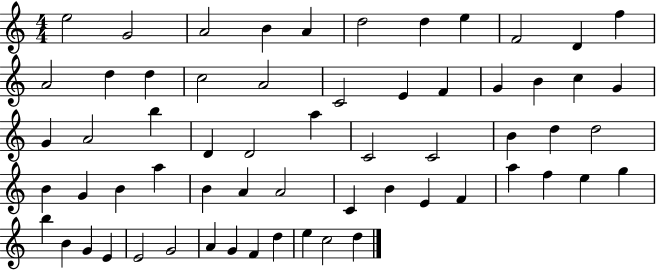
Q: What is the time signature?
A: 4/4